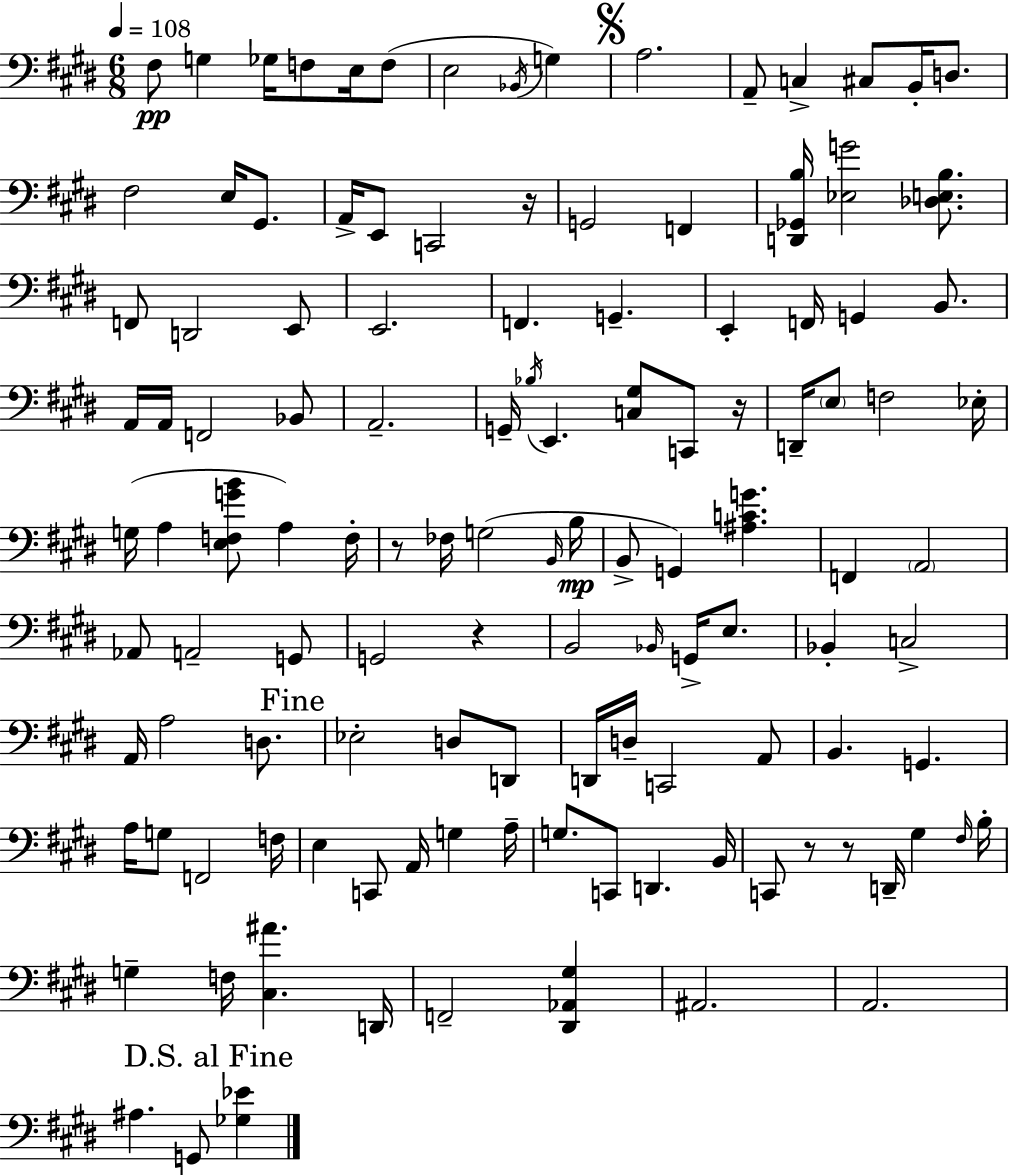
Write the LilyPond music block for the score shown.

{
  \clef bass
  \numericTimeSignature
  \time 6/8
  \key e \major
  \tempo 4 = 108
  fis8\pp g4 ges16 f8 e16 f8( | e2 \acciaccatura { bes,16 } g4) | \mark \markup { \musicglyph "scripts.segno" } a2. | a,8-- c4-> cis8 b,16-. d8. | \break fis2 e16 gis,8. | a,16-> e,8 c,2 r16 | g,2 f,4 | <d, ges, b>16 <ees g'>2 <des e b>8. | \break f,8 d,2 e,8 | e,2. | f,4. g,4.-- | e,4-. f,16 g,4 b,8. | \break a,16 a,16 f,2 bes,8 | a,2.-- | g,16-- \acciaccatura { bes16 } e,4. <c gis>8 c,8 r16 | d,16-- \parenthesize e8 f2 ees16-. | \break g16( a4 <e f g' b'>8 a4) f16-. | r8 fes16 g2( \grace { b,16 }\mp b16 | b,8-> g,4) <ais c' g'>4. | f,4 \parenthesize a,2 | \break aes,8 a,2-- g,8 | g,2 r4 | b,2 \grace { bes,16 } g,16-> e8. | bes,4-. c2-> | \break a,16 a2 d8. | \once \override Score.RehearsalMark.break-visibility = #begin-of-line-invisible \once \override Score.RehearsalMark.self-alignment-X = #RIGHT \mark "Fine" ees2-. d8 d,8 | d,16 d16-- c,2 a,8 | b,4. g,4. | \break a16 g8 f,2 f16 | e4 c,8 a,16 g4 a16-- | g8. c,8 d,4. b,16 | c,8 r8 r8 d,16-- gis4 \grace { fis16 } b16-. | \break g4-- f16 <cis ais'>4. d,16 | f,2-- <dis, aes, gis>4 | ais,2. | a,2. | \break ais4. g,8 <ges ees'>4 | \once \override Score.RehearsalMark.break-visibility = #begin-of-line-invisible \once \override Score.RehearsalMark.self-alignment-X = #RIGHT \mark "D.S. al Fine" \bar "|."
}